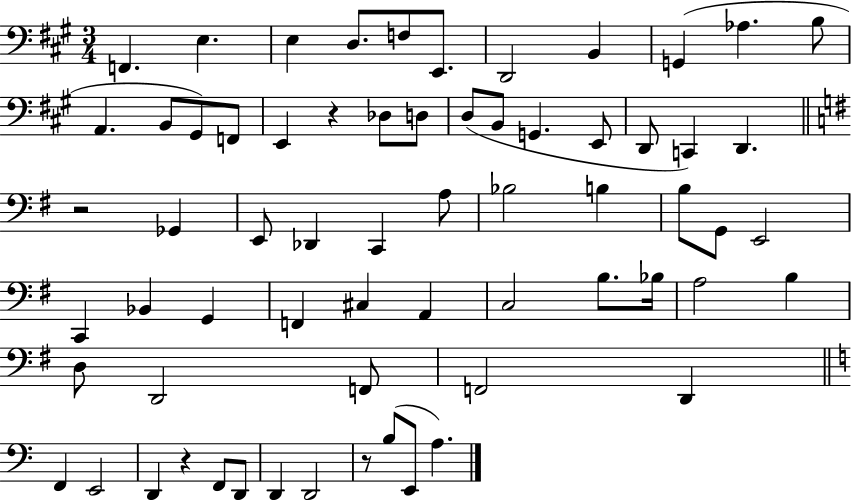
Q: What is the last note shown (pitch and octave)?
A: A3